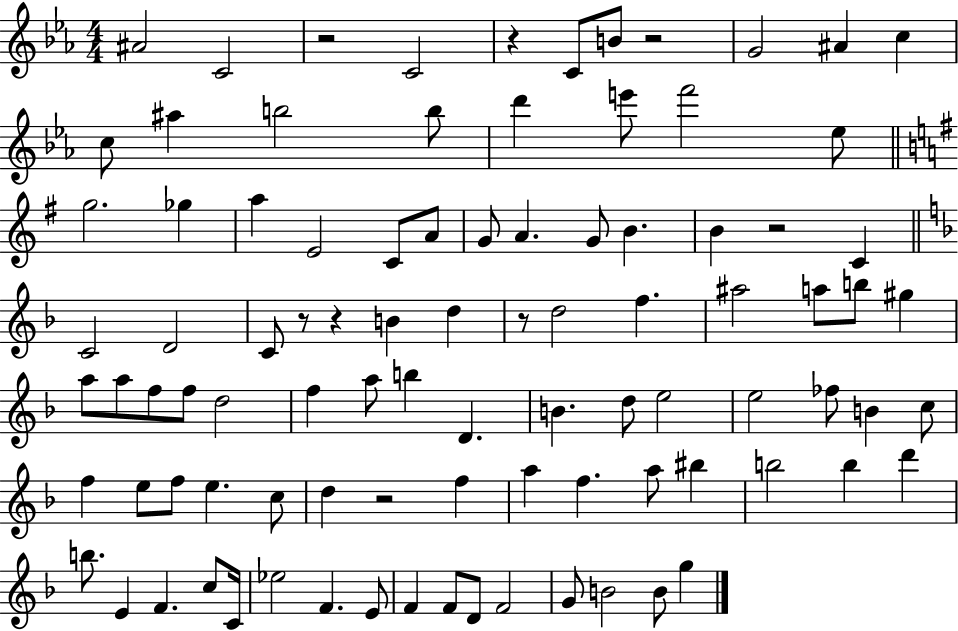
X:1
T:
M:4/4
L:1/8
K:Eb
^A4 C4 | z4 C4 | z2 C =B z4 | G4 ^A2 c2 |
c ^a2 =b4 =b | d'2 =e' f'4 _e ||
K:G
g6 _g2 | a2 E4 C A | G A3 G B3 | B2 z4 C2 ||
K:Dm
C4 D4 | C z z2 =B2 d2 | z d4 f3 | ^a4 =a =b ^g2 |
a a f f d4 | f2 a =b2 D3 | =B3 d e4 | e4 _f =B2 c |
f2 e f e3 c | d2 z4 f2 | a2 f3 a ^b2 | =b4 =b2 d'2 |
=b3/2 E2 F3 c C/2 | _e4 F3 =E | F2 F D F4 | G =B4 =B g2 |]